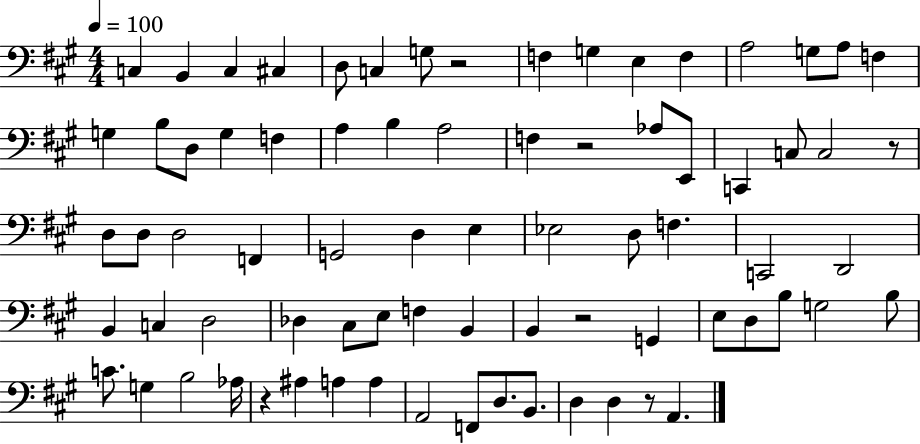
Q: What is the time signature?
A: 4/4